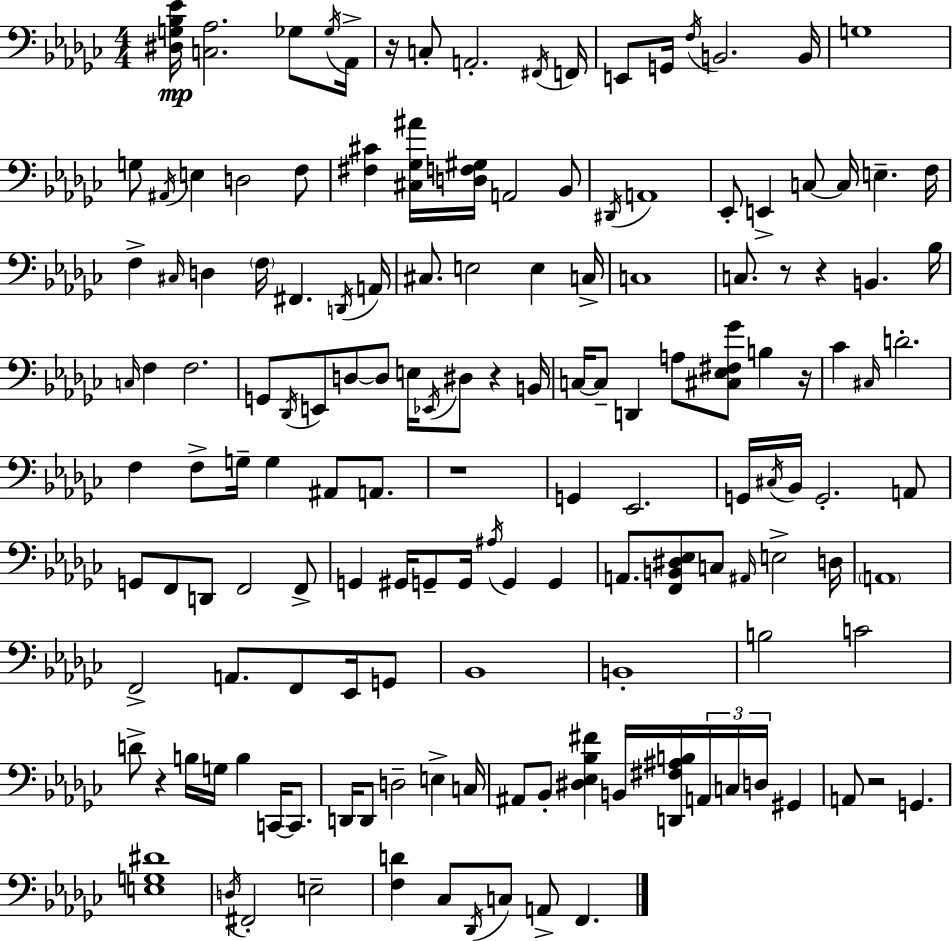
[D#3,G3,Bb3,Eb4]/s [C3,Ab3]/h. Gb3/e {Gb3/s} Ab2/s R/s C3/e A2/h. {F#2/s} F2/s E2/e G2/s {F3/s} B2/h. B2/s G3/w G3/e {A#2/s} E3/q D3/h F3/e [F#3,C#4]/q [C#3,Gb3,A#4]/s [D3,F3,G#3]/s A2/h Bb2/e {D#2/s} A2/w Eb2/e E2/q C3/e C3/s E3/q. F3/s F3/q {C#3/s} D3/q F3/s F#2/q. {D2/s} A2/s C#3/e. E3/h E3/q C3/s C3/w C3/e. R/e R/q B2/q. Bb3/s {C3/s} F3/q F3/h. G2/e {Db2/s} E2/e D3/e D3/e E3/s {Eb2/s} D#3/e R/q B2/s C3/s C3/e D2/q A3/e [C#3,Eb3,F#3,Gb4]/e B3/q R/s Cb4/q {C#3/s} D4/h. F3/q F3/e G3/s G3/q A#2/e A2/e. R/w G2/q Eb2/h. G2/s {C#3/s} Bb2/s G2/h. A2/e G2/e F2/e D2/e F2/h F2/e G2/q G#2/s G2/e G2/s {A#3/s} G2/q G2/q A2/e. [F2,B2,D#3,Eb3]/e C3/e {A#2/s} E3/h D3/s A2/w F2/h A2/e. F2/e Eb2/s G2/e Bb2/w B2/w B3/h C4/h D4/e R/q B3/s G3/s B3/q C2/s C2/e. D2/s D2/e D3/h E3/q C3/s A#2/e Bb2/e [D#3,Eb3,Bb3,F#4]/q B2/s [D2,F#3,A#3,B3]/s 3(A2/s C3/s D3/s) G#2/q A2/e R/h G2/q. [E3,G3,D#4]/w {D3/s} F#2/h E3/h [F3,D4]/q Cb3/e {Db2/s} C3/e A2/e F2/q.